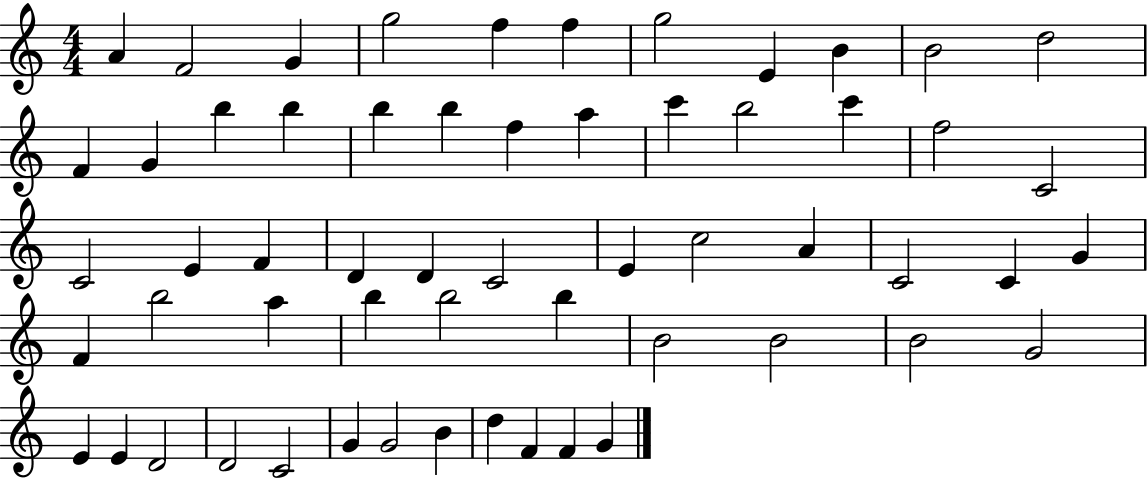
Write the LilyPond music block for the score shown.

{
  \clef treble
  \numericTimeSignature
  \time 4/4
  \key c \major
  a'4 f'2 g'4 | g''2 f''4 f''4 | g''2 e'4 b'4 | b'2 d''2 | \break f'4 g'4 b''4 b''4 | b''4 b''4 f''4 a''4 | c'''4 b''2 c'''4 | f''2 c'2 | \break c'2 e'4 f'4 | d'4 d'4 c'2 | e'4 c''2 a'4 | c'2 c'4 g'4 | \break f'4 b''2 a''4 | b''4 b''2 b''4 | b'2 b'2 | b'2 g'2 | \break e'4 e'4 d'2 | d'2 c'2 | g'4 g'2 b'4 | d''4 f'4 f'4 g'4 | \break \bar "|."
}